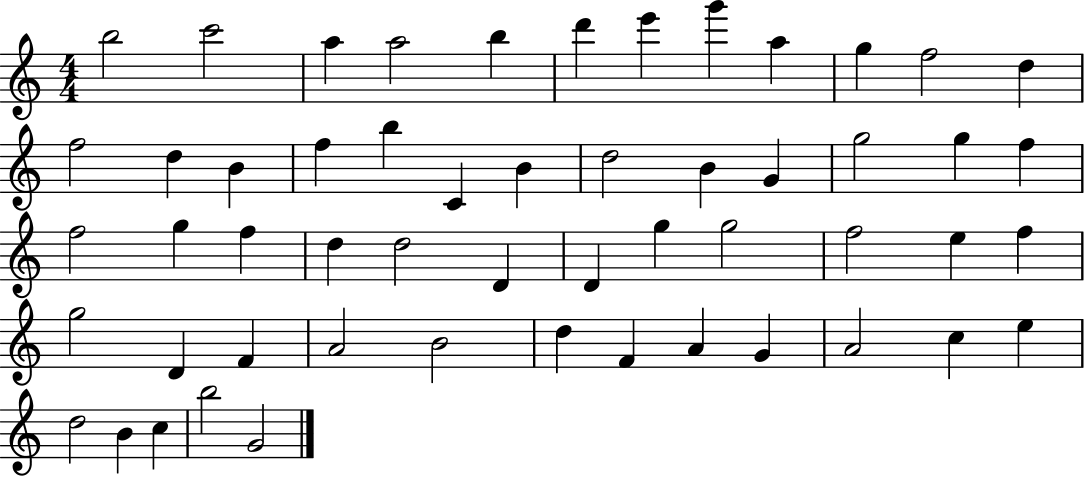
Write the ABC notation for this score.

X:1
T:
M:4/4
L:1/8
K:C
b4 c'4 | a2 a4 b2 | d'2 e'2 g'2 a2 | g2 f4 d2 |
f4 d2 B2 | f2 b2 C2 B2 | d4 B2 G2 | g4 g2 f2 |
f4 g2 f2 | d2 d4 D2 | D2 g2 g4 | f4 e2 f2 |
g4 D2 F2 | A4 B4 | d2 F2 A2 G2 | A4 c2 e2 |
d4 B2 c2 | b4 G4 |]